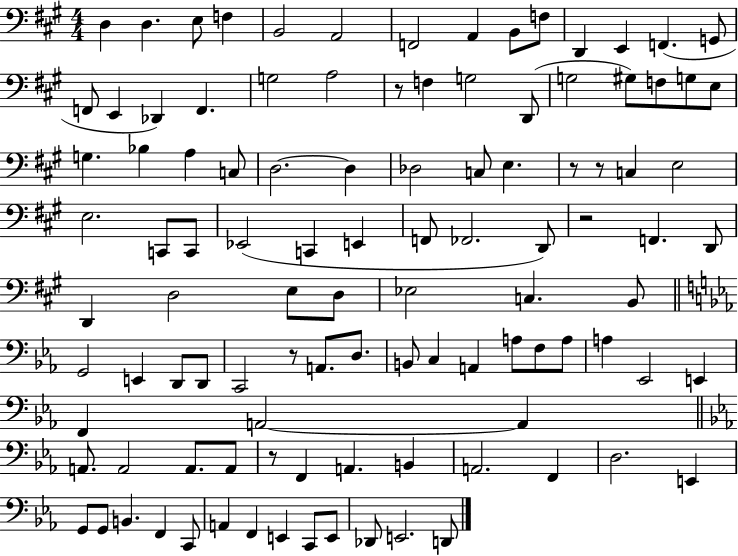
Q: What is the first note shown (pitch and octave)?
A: D3